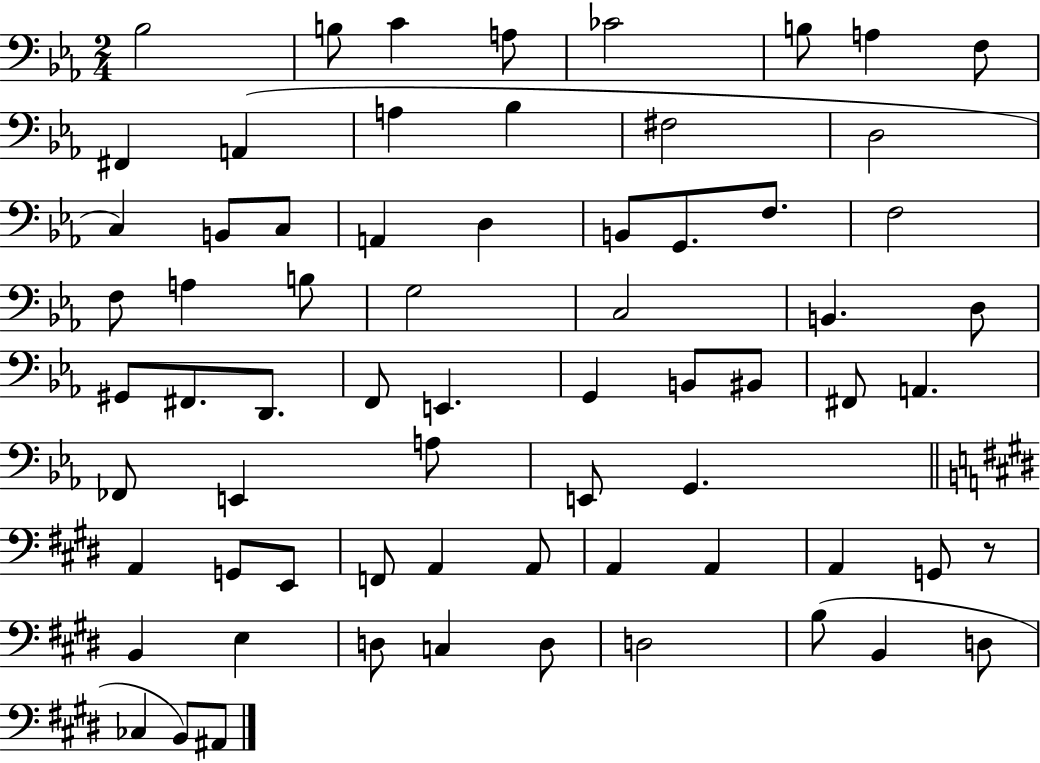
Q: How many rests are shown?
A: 1